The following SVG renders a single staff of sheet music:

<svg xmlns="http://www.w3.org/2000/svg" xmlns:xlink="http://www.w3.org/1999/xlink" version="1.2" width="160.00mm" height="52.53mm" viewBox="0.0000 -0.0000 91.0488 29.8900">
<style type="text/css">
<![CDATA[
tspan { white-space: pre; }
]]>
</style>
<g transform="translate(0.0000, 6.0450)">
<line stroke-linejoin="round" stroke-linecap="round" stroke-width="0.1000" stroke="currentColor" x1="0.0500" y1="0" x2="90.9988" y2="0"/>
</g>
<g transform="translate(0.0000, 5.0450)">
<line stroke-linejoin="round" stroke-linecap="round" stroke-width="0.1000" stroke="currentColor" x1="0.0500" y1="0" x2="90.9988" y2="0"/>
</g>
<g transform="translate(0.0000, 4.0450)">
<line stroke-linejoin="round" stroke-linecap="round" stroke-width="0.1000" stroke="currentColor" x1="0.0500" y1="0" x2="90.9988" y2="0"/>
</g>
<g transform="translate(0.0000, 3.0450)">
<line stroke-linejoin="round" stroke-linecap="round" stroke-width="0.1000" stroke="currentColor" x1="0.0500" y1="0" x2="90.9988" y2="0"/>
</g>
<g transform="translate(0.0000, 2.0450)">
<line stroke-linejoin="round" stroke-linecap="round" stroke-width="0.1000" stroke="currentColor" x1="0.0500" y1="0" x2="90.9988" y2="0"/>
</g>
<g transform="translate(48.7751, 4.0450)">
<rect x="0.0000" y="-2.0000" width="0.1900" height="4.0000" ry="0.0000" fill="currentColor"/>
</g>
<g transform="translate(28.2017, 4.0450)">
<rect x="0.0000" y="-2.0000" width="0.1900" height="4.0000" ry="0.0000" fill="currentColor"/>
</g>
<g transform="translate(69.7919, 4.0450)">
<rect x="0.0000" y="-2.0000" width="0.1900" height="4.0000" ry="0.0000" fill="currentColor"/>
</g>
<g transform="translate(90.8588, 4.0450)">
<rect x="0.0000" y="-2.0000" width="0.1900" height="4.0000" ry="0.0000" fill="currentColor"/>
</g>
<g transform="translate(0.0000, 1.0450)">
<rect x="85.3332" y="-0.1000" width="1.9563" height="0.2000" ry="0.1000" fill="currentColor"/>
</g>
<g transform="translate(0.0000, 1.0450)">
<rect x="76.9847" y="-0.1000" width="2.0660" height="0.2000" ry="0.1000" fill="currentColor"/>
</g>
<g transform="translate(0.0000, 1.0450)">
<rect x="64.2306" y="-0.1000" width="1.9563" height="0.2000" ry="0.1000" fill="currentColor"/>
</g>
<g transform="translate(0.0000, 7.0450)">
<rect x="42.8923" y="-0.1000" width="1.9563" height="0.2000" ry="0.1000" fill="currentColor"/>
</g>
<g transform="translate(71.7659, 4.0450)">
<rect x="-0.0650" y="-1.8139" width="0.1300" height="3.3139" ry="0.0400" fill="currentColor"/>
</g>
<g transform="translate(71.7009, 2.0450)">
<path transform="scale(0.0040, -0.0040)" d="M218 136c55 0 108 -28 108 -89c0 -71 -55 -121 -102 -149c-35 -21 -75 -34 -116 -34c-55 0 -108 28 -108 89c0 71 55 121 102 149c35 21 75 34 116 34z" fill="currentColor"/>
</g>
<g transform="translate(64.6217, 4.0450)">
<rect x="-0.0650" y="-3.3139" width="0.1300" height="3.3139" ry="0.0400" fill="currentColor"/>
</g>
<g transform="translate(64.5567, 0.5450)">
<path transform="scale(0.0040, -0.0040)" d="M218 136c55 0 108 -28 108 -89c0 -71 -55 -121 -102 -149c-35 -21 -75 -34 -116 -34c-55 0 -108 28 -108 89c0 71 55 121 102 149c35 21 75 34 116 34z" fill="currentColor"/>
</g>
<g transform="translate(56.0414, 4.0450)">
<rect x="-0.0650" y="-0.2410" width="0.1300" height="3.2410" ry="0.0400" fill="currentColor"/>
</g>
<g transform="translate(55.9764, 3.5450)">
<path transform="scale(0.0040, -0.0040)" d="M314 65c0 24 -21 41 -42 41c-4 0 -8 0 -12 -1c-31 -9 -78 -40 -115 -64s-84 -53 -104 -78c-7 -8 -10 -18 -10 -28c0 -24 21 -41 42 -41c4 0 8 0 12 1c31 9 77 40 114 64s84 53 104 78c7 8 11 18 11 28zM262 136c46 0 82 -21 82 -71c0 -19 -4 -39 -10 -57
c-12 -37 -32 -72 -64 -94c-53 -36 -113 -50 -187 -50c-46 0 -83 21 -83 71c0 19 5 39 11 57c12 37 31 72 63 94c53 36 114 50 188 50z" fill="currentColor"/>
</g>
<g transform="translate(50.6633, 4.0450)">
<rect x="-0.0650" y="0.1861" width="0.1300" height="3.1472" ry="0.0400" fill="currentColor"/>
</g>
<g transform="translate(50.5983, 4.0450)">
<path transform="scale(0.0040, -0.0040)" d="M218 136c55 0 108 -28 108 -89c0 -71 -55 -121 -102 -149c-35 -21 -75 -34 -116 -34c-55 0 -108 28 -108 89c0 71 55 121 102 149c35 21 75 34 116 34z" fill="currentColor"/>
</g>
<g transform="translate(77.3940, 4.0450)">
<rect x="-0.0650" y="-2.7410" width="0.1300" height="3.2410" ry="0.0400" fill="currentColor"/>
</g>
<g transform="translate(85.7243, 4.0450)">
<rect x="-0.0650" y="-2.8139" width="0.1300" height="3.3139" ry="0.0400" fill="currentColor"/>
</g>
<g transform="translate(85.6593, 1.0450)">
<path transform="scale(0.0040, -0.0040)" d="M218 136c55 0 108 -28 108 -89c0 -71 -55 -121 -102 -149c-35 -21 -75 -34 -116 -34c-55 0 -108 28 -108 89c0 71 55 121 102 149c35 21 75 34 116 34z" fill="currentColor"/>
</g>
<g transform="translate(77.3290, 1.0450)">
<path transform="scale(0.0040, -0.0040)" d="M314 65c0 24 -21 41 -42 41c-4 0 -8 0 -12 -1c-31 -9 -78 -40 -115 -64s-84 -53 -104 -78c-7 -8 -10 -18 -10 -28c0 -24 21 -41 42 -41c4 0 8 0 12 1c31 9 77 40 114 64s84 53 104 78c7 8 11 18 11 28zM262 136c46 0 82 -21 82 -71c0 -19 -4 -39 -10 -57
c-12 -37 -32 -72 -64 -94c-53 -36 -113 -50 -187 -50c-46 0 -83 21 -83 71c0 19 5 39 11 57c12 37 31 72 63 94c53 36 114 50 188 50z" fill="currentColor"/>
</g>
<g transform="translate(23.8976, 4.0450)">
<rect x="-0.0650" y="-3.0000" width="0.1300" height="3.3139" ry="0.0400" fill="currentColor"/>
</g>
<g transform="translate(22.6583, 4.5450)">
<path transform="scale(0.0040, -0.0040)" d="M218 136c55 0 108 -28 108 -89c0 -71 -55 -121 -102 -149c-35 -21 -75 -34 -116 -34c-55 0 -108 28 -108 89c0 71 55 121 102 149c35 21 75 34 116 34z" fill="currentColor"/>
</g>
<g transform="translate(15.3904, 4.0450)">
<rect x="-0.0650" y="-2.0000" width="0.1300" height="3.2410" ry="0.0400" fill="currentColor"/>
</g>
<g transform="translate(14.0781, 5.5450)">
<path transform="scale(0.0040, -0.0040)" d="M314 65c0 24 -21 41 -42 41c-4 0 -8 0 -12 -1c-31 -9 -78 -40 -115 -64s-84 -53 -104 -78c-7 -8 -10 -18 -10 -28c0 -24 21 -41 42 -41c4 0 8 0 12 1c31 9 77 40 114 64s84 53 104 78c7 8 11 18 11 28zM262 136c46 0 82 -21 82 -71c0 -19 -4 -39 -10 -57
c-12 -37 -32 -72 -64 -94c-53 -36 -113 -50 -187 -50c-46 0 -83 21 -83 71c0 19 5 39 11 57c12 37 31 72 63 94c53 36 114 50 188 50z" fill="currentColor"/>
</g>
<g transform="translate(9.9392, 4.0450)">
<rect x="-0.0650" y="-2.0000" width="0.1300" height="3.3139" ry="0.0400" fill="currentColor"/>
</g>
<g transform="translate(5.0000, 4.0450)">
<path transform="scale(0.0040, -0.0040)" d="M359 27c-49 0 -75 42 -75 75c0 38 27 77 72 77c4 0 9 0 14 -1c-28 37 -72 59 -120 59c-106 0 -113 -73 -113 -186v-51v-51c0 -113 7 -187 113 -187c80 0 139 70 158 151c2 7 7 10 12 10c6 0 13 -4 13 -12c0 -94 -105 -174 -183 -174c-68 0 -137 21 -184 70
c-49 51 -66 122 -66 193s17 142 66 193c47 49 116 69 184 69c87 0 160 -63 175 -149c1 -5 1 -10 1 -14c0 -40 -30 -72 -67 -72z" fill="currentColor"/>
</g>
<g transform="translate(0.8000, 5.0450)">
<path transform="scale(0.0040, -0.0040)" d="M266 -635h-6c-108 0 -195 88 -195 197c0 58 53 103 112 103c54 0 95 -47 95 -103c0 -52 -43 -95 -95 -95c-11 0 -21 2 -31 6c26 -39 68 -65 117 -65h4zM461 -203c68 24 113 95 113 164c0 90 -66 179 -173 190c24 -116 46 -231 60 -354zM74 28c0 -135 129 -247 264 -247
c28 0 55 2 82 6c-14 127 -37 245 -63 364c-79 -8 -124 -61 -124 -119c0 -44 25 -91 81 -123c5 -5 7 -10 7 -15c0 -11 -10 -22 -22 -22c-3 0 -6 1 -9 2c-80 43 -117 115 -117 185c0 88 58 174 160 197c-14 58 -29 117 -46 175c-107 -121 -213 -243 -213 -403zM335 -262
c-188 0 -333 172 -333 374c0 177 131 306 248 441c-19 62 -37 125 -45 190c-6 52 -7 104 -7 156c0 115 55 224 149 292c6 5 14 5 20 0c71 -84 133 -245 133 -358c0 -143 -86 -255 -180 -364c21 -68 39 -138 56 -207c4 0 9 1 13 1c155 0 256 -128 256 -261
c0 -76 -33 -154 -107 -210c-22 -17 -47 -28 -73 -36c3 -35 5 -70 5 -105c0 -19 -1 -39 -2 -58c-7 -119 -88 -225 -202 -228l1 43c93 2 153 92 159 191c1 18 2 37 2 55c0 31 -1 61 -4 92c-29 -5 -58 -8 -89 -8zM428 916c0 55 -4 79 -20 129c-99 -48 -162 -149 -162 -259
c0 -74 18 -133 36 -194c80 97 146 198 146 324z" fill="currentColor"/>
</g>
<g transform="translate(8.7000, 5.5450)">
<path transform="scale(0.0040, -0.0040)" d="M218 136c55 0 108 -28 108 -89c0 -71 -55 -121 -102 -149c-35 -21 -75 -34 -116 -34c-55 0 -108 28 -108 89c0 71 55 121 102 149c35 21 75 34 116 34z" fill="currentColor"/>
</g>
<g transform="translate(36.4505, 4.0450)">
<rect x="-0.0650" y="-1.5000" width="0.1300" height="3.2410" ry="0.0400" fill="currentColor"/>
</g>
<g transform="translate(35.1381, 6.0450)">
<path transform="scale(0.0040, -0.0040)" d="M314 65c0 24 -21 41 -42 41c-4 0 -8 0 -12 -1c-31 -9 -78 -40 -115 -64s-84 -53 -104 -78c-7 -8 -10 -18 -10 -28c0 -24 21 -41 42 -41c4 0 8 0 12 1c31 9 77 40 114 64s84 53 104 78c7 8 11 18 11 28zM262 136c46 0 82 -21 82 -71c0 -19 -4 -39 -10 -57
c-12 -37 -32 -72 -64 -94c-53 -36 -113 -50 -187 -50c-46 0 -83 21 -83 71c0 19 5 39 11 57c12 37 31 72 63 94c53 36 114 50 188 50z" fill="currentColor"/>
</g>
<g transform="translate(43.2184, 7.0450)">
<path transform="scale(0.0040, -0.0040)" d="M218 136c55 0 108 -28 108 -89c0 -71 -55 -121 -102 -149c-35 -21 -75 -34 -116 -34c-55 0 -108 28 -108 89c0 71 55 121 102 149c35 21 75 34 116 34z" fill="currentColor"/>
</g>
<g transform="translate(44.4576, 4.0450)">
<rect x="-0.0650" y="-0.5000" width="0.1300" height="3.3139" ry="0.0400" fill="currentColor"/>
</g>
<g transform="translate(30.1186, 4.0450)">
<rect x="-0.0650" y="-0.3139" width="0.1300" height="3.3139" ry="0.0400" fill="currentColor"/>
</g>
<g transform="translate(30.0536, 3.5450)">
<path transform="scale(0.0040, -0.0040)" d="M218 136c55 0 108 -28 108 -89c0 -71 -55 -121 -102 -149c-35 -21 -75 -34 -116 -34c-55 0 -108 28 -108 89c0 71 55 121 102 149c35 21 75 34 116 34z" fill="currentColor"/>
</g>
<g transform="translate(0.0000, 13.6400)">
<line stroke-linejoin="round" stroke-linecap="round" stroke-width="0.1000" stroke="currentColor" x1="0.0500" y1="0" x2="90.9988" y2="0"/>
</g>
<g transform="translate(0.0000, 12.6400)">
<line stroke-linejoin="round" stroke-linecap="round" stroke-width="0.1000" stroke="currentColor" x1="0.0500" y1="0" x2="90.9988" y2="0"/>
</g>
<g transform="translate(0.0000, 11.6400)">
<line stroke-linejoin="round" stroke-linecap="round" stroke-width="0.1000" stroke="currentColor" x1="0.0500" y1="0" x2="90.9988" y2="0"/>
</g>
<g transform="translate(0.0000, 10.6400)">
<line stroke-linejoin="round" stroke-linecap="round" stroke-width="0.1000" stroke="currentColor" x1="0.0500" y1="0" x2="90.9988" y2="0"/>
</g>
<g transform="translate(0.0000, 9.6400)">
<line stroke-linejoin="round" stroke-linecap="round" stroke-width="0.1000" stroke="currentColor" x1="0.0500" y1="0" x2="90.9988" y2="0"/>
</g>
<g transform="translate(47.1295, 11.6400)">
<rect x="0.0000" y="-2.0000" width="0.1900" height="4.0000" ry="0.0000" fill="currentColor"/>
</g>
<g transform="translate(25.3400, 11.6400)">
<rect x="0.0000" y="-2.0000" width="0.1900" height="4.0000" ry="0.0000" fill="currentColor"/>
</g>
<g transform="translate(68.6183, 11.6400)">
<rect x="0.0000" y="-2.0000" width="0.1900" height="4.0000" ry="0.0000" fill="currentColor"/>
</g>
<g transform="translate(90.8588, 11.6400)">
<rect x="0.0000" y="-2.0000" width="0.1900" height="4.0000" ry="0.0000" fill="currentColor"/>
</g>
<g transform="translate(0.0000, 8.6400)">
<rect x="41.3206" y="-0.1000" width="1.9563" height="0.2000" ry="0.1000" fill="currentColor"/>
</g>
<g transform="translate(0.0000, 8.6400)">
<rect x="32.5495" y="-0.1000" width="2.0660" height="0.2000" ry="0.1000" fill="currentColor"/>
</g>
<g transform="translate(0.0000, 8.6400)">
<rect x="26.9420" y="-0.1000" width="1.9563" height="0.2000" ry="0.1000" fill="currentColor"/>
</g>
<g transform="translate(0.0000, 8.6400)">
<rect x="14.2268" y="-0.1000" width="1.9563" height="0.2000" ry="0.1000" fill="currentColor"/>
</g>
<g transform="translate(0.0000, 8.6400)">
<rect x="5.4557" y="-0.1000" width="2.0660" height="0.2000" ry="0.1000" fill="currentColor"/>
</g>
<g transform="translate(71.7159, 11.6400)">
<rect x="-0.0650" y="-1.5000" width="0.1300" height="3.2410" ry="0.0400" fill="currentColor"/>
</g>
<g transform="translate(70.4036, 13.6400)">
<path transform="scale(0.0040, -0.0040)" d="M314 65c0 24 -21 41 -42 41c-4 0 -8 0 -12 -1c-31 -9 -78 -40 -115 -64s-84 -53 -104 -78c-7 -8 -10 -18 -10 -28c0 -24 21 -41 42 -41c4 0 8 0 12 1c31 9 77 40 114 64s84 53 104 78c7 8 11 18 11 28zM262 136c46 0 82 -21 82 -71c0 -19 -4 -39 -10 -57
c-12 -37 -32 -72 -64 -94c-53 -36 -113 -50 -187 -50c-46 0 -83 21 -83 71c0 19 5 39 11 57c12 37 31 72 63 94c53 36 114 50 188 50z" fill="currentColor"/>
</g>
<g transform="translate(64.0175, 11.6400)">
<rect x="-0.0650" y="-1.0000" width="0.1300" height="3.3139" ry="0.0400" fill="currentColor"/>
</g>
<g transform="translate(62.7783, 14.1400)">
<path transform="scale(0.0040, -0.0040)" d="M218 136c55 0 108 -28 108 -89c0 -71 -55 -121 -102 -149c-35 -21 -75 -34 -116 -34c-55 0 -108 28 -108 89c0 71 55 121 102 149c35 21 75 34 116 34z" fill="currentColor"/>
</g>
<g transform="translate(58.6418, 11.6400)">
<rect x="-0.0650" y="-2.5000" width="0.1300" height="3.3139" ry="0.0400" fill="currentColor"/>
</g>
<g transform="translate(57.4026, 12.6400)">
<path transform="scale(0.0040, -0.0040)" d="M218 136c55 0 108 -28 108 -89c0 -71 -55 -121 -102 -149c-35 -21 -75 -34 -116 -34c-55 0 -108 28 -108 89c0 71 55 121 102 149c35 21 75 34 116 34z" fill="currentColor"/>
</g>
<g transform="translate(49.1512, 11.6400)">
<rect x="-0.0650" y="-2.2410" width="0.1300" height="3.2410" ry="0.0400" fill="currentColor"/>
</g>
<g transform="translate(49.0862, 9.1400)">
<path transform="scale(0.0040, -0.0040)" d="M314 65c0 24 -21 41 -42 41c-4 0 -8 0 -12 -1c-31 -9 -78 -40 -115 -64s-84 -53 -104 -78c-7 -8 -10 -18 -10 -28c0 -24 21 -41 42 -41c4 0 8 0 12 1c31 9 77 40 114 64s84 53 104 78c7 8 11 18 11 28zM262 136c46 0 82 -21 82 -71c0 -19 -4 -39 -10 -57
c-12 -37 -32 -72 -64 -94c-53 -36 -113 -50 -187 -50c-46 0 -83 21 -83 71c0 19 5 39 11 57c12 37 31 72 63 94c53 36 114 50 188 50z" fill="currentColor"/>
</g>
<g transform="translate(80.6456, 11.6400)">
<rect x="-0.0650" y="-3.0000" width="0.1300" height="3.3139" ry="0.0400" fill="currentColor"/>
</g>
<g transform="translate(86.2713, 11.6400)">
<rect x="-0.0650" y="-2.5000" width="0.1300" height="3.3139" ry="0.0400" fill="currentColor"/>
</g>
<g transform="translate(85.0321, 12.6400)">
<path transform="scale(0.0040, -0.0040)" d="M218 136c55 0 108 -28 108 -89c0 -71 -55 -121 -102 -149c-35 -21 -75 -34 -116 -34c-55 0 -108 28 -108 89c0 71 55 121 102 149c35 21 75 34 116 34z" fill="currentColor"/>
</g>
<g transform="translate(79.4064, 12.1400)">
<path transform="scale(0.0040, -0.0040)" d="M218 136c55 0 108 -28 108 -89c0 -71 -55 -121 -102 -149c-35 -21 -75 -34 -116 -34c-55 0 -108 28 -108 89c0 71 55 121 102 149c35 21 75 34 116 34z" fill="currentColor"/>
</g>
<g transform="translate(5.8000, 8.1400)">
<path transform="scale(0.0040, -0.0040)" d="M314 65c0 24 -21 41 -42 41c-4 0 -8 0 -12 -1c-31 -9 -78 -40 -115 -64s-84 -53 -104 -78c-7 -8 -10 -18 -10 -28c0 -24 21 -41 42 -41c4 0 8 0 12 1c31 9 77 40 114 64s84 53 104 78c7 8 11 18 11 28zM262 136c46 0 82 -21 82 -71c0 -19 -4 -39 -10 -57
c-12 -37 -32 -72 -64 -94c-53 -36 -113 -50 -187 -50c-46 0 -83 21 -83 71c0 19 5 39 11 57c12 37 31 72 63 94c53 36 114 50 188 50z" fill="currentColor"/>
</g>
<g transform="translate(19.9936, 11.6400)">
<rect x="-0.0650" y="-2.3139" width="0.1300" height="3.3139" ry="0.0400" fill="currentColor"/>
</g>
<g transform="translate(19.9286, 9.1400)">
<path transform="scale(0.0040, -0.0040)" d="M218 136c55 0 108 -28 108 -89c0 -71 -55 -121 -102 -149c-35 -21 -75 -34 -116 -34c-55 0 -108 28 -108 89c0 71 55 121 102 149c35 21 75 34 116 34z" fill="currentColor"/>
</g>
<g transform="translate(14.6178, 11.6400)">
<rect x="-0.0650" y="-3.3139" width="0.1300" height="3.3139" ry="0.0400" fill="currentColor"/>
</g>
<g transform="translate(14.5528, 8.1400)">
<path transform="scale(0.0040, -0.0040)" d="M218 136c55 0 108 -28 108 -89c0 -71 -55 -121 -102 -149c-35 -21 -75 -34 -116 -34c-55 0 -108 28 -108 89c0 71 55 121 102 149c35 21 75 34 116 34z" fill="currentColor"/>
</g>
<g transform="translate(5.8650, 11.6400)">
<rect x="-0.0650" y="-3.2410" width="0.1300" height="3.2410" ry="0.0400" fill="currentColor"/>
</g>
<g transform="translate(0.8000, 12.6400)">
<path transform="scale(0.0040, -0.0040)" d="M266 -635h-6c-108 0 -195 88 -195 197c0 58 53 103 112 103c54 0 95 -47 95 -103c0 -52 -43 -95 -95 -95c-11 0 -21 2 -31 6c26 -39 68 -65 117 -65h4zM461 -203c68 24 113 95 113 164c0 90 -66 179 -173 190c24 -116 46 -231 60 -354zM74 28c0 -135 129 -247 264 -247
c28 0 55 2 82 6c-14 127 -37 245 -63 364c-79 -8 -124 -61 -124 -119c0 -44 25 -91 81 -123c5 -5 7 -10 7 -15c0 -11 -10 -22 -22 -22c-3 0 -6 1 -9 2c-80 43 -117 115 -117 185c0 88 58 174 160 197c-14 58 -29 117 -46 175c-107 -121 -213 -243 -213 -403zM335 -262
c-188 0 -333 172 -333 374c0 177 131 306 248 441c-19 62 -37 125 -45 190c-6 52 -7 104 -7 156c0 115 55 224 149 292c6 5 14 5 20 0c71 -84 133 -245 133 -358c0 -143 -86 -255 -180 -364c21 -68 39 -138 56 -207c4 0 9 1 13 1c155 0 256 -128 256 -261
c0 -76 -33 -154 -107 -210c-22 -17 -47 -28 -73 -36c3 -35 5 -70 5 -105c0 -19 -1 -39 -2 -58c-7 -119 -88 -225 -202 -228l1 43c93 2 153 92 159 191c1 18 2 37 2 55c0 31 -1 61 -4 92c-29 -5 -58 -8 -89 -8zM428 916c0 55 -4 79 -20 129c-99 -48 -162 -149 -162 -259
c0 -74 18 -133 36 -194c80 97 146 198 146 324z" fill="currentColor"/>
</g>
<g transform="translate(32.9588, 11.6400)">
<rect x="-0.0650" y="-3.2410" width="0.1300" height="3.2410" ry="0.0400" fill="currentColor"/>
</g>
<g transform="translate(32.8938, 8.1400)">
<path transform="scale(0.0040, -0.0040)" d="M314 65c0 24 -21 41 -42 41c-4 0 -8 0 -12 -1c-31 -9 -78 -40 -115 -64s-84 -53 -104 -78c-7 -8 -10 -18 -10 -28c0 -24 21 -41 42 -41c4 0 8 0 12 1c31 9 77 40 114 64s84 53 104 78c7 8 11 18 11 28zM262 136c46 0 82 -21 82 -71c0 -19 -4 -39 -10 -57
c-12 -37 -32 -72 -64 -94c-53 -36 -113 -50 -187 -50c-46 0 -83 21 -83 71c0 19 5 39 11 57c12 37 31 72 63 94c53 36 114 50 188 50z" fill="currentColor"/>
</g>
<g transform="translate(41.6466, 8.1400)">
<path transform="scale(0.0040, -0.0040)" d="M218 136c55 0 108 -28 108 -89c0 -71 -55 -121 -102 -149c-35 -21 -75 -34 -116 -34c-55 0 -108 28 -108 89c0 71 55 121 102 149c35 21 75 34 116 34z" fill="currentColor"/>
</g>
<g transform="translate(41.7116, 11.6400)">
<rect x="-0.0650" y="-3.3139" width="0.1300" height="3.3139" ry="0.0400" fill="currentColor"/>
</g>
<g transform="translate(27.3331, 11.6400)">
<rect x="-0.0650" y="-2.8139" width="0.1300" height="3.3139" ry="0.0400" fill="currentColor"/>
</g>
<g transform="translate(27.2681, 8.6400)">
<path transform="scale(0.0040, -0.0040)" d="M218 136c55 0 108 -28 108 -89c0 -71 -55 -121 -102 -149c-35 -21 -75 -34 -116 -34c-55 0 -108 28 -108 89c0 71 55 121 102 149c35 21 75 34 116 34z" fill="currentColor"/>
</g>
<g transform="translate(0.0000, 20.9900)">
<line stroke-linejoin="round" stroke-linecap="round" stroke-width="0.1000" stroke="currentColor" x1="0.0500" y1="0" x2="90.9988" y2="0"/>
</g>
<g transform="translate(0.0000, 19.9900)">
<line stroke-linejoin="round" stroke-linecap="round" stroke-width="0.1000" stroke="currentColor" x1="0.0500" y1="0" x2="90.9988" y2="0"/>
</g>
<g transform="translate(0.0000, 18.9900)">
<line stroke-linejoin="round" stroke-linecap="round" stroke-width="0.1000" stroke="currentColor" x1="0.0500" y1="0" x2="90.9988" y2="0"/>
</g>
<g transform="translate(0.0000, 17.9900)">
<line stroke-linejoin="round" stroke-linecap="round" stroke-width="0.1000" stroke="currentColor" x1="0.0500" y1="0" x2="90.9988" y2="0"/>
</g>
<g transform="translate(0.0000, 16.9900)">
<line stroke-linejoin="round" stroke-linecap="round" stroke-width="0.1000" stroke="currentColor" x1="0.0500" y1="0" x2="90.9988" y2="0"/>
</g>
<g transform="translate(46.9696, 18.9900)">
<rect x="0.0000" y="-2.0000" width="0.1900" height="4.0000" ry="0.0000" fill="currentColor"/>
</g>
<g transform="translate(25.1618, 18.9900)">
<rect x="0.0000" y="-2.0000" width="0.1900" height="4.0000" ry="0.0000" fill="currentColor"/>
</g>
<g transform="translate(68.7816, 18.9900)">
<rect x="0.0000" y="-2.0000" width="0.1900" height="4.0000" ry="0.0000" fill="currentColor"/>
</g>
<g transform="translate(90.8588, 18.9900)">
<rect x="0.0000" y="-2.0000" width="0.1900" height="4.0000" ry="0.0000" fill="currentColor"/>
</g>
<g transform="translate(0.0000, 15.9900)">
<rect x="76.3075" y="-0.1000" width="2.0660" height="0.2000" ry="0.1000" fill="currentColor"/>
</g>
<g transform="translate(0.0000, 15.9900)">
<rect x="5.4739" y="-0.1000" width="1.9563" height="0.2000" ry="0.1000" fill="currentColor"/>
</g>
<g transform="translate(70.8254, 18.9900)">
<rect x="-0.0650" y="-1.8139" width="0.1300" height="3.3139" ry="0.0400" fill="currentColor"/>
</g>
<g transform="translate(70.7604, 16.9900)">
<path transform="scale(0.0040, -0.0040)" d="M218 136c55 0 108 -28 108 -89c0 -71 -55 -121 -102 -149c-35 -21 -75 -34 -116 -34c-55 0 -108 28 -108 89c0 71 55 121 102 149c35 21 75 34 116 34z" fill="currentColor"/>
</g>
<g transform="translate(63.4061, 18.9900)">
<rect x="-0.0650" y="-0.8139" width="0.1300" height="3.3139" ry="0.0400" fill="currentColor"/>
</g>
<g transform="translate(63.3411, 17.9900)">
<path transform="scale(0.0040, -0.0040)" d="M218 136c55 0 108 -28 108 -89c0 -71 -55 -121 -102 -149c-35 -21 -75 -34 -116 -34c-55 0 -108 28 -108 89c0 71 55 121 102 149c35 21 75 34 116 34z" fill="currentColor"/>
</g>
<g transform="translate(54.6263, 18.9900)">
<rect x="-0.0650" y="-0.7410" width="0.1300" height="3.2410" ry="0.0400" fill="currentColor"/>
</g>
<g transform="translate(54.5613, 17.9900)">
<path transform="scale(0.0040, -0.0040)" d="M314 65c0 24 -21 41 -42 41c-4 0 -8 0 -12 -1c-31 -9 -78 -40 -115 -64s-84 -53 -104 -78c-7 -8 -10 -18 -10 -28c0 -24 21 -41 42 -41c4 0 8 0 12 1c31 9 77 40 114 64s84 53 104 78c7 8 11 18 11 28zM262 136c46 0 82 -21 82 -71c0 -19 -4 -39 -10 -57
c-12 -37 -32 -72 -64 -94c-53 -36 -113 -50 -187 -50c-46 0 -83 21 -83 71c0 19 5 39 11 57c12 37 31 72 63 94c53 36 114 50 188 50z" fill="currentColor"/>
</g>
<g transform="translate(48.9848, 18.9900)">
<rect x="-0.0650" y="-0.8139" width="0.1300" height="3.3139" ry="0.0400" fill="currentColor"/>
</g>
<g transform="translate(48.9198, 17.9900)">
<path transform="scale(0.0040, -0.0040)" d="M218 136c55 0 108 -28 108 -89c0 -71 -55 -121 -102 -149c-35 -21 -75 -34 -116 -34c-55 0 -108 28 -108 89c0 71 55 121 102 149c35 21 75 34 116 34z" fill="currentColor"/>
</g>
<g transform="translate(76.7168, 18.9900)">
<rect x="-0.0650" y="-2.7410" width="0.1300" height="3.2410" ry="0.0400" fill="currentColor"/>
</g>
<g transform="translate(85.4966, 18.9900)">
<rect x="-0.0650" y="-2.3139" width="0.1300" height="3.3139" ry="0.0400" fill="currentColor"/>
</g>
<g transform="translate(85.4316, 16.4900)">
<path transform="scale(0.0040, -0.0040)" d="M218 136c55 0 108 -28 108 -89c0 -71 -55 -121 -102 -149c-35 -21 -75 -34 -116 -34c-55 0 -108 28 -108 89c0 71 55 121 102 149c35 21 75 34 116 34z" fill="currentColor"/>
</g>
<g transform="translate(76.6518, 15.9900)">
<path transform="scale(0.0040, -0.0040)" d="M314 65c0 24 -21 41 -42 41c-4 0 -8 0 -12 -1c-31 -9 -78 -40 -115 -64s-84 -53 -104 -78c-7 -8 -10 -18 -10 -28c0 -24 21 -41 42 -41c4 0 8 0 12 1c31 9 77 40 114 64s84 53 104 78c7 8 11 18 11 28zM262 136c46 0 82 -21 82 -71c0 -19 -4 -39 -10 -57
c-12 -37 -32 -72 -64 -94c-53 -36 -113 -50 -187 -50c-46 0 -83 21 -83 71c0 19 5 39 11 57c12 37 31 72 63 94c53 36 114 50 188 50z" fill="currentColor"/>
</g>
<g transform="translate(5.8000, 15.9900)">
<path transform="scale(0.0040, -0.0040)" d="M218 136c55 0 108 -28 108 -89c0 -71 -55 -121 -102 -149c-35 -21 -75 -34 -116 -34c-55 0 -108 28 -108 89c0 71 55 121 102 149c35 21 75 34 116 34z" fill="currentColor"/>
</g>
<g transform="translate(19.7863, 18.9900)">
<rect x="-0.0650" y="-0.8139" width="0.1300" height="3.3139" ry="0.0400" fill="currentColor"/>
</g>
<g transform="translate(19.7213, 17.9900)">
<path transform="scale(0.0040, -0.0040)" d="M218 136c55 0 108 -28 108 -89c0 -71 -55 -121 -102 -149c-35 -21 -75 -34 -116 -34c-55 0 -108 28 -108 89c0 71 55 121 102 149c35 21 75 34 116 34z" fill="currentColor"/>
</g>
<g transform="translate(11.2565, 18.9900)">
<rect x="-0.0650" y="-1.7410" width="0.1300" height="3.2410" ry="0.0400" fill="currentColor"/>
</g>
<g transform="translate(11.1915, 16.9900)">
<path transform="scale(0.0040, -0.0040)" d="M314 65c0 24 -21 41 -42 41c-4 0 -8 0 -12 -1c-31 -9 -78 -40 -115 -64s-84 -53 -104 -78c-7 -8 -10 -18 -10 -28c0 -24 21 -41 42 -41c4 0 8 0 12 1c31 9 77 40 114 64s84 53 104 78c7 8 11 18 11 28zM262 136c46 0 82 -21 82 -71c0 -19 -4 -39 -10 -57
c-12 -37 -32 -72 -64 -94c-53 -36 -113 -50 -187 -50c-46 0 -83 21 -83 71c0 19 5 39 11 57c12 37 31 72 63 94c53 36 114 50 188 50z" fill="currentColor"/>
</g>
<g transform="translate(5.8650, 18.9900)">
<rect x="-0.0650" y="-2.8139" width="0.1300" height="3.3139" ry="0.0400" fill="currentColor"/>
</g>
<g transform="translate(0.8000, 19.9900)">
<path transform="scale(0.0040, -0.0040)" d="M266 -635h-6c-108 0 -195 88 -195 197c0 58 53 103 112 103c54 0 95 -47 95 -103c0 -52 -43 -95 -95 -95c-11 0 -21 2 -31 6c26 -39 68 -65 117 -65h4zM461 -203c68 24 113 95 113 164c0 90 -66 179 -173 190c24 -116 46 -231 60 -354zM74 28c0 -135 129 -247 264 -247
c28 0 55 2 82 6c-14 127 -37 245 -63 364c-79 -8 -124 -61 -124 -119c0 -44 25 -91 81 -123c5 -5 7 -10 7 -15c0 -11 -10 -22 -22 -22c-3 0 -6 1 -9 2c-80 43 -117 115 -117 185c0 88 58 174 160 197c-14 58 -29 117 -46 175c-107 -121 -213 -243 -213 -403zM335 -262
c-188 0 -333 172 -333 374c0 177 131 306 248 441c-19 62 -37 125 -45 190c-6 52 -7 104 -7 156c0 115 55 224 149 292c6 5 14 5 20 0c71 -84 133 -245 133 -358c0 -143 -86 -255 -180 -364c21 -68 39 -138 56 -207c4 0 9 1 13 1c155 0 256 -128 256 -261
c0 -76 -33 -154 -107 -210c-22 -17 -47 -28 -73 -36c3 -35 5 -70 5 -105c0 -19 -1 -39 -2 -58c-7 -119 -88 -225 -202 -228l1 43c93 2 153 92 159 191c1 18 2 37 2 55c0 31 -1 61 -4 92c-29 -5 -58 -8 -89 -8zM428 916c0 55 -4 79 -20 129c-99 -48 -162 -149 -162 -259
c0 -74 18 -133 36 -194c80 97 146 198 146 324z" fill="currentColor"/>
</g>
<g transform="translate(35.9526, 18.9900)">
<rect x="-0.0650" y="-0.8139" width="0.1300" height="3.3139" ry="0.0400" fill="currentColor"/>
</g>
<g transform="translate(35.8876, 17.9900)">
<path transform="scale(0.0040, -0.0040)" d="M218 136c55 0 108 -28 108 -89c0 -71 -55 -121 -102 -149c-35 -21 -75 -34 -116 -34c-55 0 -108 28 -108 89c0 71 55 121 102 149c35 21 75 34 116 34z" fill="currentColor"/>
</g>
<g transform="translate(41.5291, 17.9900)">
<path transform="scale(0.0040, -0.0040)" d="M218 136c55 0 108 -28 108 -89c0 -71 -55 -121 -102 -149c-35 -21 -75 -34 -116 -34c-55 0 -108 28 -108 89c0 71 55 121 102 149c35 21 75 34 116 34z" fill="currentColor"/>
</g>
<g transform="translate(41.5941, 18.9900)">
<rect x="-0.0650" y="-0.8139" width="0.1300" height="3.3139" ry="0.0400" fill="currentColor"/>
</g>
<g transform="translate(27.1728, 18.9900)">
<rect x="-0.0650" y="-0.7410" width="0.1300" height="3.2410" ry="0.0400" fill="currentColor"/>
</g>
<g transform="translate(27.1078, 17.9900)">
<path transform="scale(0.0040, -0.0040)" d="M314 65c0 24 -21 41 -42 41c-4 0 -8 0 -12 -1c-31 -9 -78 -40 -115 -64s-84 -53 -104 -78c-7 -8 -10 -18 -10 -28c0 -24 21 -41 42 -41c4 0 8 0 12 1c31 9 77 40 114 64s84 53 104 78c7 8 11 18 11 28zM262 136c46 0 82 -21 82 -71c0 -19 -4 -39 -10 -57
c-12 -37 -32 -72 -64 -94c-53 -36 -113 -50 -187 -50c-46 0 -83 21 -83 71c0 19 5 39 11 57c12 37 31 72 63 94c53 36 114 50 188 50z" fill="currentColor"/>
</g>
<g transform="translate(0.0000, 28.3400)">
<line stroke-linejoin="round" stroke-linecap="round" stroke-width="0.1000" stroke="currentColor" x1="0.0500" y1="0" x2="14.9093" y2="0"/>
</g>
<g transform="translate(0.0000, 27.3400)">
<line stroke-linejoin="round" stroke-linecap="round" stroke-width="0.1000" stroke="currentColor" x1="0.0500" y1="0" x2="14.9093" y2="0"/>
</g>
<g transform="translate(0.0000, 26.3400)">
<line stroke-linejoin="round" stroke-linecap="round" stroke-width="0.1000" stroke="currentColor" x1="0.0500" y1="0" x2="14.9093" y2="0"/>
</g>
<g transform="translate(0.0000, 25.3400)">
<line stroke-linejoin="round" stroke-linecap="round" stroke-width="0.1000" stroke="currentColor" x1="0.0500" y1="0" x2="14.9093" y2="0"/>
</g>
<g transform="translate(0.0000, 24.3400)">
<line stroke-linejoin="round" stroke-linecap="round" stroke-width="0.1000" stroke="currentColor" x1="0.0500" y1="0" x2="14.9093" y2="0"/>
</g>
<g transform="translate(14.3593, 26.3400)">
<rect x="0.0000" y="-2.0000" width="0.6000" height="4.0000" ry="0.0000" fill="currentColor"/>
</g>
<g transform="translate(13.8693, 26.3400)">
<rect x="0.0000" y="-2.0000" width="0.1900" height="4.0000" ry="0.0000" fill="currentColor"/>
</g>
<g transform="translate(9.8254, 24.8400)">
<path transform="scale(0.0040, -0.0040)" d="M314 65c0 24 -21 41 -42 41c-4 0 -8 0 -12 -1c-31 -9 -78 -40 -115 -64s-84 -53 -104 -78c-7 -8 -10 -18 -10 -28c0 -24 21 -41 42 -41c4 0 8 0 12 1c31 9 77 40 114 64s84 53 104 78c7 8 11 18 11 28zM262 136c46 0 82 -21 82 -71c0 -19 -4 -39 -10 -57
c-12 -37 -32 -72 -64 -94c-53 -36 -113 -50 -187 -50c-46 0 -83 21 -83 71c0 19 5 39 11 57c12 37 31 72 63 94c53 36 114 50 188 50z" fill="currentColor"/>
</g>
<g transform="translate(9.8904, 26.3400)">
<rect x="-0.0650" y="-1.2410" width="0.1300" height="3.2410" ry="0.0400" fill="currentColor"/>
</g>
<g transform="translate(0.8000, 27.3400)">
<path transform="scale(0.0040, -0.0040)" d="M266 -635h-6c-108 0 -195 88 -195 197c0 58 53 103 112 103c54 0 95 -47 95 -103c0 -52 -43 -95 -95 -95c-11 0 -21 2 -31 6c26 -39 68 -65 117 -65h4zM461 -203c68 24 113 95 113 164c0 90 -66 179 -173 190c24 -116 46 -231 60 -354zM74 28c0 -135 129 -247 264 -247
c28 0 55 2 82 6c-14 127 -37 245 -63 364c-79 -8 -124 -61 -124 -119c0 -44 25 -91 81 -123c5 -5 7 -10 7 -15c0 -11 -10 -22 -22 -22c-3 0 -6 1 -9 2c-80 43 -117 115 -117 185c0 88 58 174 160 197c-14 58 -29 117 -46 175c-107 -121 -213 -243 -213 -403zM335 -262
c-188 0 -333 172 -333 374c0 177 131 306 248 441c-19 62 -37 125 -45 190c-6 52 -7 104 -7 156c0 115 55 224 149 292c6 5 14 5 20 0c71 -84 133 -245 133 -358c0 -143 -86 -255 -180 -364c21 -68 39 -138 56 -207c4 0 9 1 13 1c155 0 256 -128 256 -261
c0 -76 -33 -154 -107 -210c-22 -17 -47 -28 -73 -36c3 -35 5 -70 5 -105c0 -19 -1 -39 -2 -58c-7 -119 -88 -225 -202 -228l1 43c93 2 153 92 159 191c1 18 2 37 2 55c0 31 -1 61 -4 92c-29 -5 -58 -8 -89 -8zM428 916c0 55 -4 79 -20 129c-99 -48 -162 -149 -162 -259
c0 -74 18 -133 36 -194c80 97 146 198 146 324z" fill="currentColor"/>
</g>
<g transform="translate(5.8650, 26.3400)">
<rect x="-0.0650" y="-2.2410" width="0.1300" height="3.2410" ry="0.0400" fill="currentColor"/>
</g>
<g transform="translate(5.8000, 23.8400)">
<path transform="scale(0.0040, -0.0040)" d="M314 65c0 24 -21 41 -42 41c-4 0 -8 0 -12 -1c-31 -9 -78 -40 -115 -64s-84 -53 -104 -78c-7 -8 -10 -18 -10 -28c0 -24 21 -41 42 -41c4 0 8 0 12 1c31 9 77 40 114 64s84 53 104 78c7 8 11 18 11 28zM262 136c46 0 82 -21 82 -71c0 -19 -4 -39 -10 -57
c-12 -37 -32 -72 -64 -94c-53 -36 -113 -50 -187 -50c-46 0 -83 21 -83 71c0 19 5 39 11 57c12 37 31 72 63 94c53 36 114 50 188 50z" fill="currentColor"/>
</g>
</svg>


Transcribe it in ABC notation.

X:1
T:
M:C
L:1/8
K:C
F2 F4 A2 | c2 E4 C2 | B2 c4 b2 | f2 a4 a2 |
b4 b2 g2 | a2 b4 b2 | g4 G2 D2 | E4 A2 G2 |
a2 f4 d2 | d4 d2 d2 | d2 d4 d2 | f2 a4 g2 |
g4 e4 |]